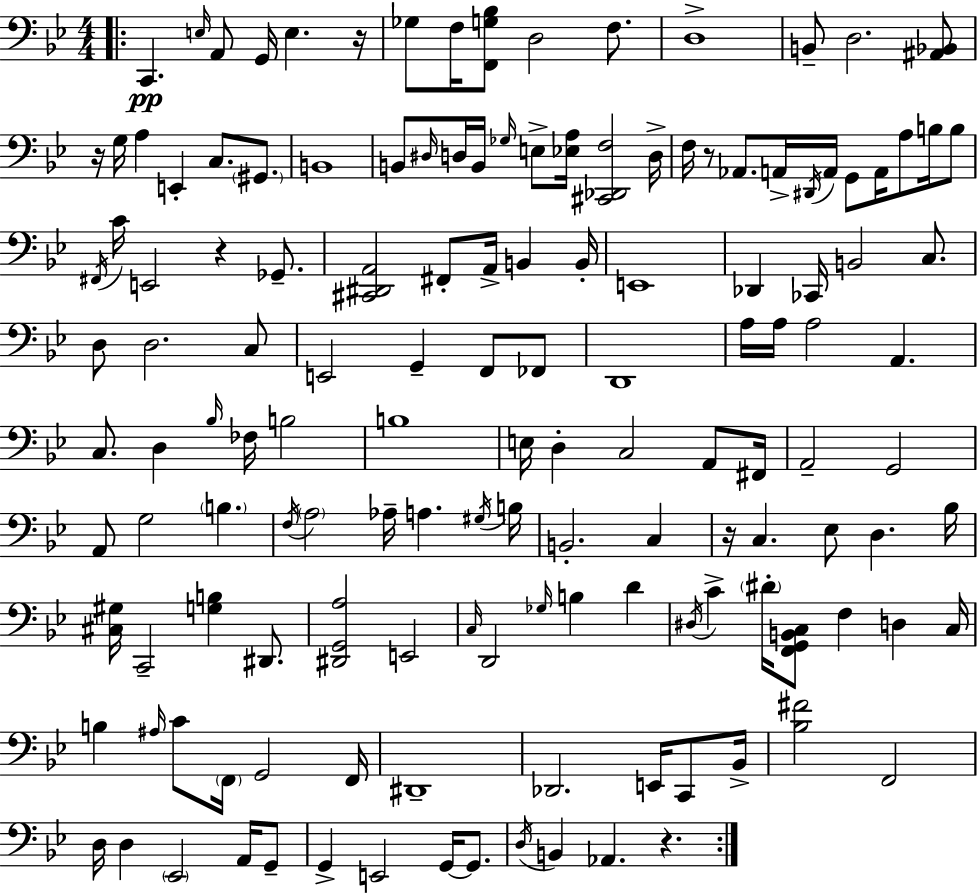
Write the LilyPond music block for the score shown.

{
  \clef bass
  \numericTimeSignature
  \time 4/4
  \key g \minor
  \repeat volta 2 { \bar ".|:" c,4.\pp \grace { e16 } a,8 g,16 e4. r16 | ges8 f16 <f, g bes>8 d2 f8. | d1-> | b,8-- d2. <ais, bes,>8 | \break r16 g16 a4 e,4-. c8. \parenthesize gis,8. | b,1 | b,8 \grace { dis16 } d16 b,16 \grace { ges16 } e8-> <ees a>16 <cis, des, f>2 d16-> | f16 r8 aes,8. a,16-> \acciaccatura { dis,16 } a,16 g,8 a,16 a8 b16 b8 | \break \acciaccatura { fis,16 } c'16 e,2 r4 ges,8.-- | <cis, dis, a,>2 fis,8-. a,16-> b,4 b,16-. | e,1 | des,4 ces,16 b,2 c8. | \break d8 d2. c8 | e,2 g,4-- f,8 fes,8 | d,1 | a16 a16 a2 a,4. | \break c8. d4 \grace { bes16 } fes16 b2 | b1 | e16 d4-. c2 a,8 fis,16 | a,2-- g,2 | \break a,8 g2 \parenthesize b4. | \acciaccatura { f16 } \parenthesize a2 aes16-- a4. \acciaccatura { gis16 } b16 | b,2.-. c4 | r16 c4. ees8 d4. bes16 | \break <cis gis>16 c,2-- <g b>4 dis,8. | <dis, g, a>2 e,2 | \grace { c16 } d,2 \grace { ges16 } b4 d'4 | \acciaccatura { dis16 } c'4-> \parenthesize dis'16-. <f, g, b, c>8 f4 d4 c16 | \break b4 \grace { ais16 } c'8 \parenthesize f,16 g,2 f,16 | dis,1-- | des,2. e,16 c,8 bes,16-> | <bes fis'>2 f,2 | \break d16 d4 \parenthesize ees,2 a,16 g,8-- | g,4-> e,2 g,16~ g,8. | \acciaccatura { d16 } b,4 aes,4. r4. | }
}